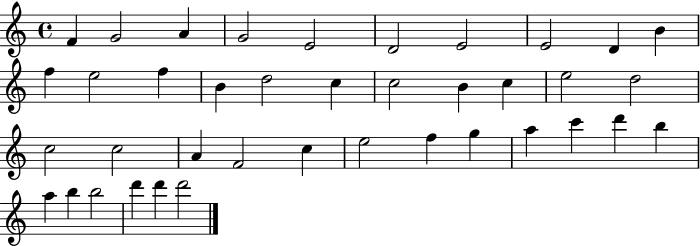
F4/q G4/h A4/q G4/h E4/h D4/h E4/h E4/h D4/q B4/q F5/q E5/h F5/q B4/q D5/h C5/q C5/h B4/q C5/q E5/h D5/h C5/h C5/h A4/q F4/h C5/q E5/h F5/q G5/q A5/q C6/q D6/q B5/q A5/q B5/q B5/h D6/q D6/q D6/h